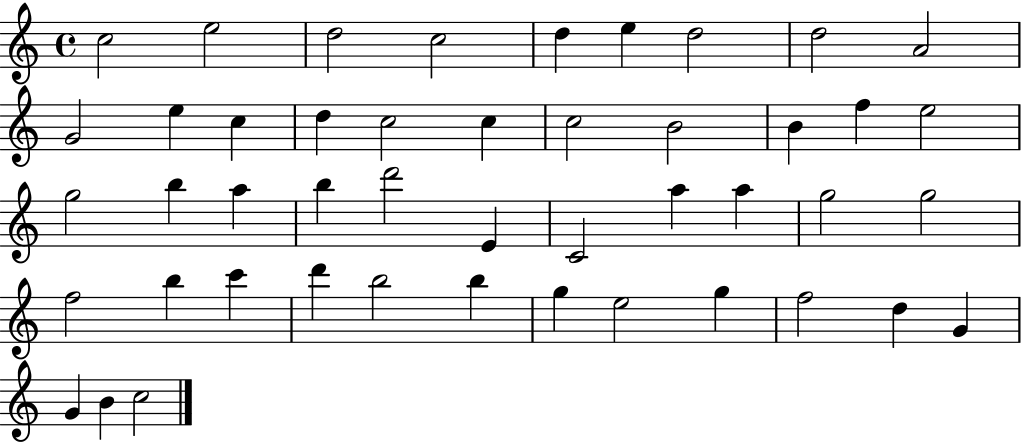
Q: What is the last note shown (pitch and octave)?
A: C5